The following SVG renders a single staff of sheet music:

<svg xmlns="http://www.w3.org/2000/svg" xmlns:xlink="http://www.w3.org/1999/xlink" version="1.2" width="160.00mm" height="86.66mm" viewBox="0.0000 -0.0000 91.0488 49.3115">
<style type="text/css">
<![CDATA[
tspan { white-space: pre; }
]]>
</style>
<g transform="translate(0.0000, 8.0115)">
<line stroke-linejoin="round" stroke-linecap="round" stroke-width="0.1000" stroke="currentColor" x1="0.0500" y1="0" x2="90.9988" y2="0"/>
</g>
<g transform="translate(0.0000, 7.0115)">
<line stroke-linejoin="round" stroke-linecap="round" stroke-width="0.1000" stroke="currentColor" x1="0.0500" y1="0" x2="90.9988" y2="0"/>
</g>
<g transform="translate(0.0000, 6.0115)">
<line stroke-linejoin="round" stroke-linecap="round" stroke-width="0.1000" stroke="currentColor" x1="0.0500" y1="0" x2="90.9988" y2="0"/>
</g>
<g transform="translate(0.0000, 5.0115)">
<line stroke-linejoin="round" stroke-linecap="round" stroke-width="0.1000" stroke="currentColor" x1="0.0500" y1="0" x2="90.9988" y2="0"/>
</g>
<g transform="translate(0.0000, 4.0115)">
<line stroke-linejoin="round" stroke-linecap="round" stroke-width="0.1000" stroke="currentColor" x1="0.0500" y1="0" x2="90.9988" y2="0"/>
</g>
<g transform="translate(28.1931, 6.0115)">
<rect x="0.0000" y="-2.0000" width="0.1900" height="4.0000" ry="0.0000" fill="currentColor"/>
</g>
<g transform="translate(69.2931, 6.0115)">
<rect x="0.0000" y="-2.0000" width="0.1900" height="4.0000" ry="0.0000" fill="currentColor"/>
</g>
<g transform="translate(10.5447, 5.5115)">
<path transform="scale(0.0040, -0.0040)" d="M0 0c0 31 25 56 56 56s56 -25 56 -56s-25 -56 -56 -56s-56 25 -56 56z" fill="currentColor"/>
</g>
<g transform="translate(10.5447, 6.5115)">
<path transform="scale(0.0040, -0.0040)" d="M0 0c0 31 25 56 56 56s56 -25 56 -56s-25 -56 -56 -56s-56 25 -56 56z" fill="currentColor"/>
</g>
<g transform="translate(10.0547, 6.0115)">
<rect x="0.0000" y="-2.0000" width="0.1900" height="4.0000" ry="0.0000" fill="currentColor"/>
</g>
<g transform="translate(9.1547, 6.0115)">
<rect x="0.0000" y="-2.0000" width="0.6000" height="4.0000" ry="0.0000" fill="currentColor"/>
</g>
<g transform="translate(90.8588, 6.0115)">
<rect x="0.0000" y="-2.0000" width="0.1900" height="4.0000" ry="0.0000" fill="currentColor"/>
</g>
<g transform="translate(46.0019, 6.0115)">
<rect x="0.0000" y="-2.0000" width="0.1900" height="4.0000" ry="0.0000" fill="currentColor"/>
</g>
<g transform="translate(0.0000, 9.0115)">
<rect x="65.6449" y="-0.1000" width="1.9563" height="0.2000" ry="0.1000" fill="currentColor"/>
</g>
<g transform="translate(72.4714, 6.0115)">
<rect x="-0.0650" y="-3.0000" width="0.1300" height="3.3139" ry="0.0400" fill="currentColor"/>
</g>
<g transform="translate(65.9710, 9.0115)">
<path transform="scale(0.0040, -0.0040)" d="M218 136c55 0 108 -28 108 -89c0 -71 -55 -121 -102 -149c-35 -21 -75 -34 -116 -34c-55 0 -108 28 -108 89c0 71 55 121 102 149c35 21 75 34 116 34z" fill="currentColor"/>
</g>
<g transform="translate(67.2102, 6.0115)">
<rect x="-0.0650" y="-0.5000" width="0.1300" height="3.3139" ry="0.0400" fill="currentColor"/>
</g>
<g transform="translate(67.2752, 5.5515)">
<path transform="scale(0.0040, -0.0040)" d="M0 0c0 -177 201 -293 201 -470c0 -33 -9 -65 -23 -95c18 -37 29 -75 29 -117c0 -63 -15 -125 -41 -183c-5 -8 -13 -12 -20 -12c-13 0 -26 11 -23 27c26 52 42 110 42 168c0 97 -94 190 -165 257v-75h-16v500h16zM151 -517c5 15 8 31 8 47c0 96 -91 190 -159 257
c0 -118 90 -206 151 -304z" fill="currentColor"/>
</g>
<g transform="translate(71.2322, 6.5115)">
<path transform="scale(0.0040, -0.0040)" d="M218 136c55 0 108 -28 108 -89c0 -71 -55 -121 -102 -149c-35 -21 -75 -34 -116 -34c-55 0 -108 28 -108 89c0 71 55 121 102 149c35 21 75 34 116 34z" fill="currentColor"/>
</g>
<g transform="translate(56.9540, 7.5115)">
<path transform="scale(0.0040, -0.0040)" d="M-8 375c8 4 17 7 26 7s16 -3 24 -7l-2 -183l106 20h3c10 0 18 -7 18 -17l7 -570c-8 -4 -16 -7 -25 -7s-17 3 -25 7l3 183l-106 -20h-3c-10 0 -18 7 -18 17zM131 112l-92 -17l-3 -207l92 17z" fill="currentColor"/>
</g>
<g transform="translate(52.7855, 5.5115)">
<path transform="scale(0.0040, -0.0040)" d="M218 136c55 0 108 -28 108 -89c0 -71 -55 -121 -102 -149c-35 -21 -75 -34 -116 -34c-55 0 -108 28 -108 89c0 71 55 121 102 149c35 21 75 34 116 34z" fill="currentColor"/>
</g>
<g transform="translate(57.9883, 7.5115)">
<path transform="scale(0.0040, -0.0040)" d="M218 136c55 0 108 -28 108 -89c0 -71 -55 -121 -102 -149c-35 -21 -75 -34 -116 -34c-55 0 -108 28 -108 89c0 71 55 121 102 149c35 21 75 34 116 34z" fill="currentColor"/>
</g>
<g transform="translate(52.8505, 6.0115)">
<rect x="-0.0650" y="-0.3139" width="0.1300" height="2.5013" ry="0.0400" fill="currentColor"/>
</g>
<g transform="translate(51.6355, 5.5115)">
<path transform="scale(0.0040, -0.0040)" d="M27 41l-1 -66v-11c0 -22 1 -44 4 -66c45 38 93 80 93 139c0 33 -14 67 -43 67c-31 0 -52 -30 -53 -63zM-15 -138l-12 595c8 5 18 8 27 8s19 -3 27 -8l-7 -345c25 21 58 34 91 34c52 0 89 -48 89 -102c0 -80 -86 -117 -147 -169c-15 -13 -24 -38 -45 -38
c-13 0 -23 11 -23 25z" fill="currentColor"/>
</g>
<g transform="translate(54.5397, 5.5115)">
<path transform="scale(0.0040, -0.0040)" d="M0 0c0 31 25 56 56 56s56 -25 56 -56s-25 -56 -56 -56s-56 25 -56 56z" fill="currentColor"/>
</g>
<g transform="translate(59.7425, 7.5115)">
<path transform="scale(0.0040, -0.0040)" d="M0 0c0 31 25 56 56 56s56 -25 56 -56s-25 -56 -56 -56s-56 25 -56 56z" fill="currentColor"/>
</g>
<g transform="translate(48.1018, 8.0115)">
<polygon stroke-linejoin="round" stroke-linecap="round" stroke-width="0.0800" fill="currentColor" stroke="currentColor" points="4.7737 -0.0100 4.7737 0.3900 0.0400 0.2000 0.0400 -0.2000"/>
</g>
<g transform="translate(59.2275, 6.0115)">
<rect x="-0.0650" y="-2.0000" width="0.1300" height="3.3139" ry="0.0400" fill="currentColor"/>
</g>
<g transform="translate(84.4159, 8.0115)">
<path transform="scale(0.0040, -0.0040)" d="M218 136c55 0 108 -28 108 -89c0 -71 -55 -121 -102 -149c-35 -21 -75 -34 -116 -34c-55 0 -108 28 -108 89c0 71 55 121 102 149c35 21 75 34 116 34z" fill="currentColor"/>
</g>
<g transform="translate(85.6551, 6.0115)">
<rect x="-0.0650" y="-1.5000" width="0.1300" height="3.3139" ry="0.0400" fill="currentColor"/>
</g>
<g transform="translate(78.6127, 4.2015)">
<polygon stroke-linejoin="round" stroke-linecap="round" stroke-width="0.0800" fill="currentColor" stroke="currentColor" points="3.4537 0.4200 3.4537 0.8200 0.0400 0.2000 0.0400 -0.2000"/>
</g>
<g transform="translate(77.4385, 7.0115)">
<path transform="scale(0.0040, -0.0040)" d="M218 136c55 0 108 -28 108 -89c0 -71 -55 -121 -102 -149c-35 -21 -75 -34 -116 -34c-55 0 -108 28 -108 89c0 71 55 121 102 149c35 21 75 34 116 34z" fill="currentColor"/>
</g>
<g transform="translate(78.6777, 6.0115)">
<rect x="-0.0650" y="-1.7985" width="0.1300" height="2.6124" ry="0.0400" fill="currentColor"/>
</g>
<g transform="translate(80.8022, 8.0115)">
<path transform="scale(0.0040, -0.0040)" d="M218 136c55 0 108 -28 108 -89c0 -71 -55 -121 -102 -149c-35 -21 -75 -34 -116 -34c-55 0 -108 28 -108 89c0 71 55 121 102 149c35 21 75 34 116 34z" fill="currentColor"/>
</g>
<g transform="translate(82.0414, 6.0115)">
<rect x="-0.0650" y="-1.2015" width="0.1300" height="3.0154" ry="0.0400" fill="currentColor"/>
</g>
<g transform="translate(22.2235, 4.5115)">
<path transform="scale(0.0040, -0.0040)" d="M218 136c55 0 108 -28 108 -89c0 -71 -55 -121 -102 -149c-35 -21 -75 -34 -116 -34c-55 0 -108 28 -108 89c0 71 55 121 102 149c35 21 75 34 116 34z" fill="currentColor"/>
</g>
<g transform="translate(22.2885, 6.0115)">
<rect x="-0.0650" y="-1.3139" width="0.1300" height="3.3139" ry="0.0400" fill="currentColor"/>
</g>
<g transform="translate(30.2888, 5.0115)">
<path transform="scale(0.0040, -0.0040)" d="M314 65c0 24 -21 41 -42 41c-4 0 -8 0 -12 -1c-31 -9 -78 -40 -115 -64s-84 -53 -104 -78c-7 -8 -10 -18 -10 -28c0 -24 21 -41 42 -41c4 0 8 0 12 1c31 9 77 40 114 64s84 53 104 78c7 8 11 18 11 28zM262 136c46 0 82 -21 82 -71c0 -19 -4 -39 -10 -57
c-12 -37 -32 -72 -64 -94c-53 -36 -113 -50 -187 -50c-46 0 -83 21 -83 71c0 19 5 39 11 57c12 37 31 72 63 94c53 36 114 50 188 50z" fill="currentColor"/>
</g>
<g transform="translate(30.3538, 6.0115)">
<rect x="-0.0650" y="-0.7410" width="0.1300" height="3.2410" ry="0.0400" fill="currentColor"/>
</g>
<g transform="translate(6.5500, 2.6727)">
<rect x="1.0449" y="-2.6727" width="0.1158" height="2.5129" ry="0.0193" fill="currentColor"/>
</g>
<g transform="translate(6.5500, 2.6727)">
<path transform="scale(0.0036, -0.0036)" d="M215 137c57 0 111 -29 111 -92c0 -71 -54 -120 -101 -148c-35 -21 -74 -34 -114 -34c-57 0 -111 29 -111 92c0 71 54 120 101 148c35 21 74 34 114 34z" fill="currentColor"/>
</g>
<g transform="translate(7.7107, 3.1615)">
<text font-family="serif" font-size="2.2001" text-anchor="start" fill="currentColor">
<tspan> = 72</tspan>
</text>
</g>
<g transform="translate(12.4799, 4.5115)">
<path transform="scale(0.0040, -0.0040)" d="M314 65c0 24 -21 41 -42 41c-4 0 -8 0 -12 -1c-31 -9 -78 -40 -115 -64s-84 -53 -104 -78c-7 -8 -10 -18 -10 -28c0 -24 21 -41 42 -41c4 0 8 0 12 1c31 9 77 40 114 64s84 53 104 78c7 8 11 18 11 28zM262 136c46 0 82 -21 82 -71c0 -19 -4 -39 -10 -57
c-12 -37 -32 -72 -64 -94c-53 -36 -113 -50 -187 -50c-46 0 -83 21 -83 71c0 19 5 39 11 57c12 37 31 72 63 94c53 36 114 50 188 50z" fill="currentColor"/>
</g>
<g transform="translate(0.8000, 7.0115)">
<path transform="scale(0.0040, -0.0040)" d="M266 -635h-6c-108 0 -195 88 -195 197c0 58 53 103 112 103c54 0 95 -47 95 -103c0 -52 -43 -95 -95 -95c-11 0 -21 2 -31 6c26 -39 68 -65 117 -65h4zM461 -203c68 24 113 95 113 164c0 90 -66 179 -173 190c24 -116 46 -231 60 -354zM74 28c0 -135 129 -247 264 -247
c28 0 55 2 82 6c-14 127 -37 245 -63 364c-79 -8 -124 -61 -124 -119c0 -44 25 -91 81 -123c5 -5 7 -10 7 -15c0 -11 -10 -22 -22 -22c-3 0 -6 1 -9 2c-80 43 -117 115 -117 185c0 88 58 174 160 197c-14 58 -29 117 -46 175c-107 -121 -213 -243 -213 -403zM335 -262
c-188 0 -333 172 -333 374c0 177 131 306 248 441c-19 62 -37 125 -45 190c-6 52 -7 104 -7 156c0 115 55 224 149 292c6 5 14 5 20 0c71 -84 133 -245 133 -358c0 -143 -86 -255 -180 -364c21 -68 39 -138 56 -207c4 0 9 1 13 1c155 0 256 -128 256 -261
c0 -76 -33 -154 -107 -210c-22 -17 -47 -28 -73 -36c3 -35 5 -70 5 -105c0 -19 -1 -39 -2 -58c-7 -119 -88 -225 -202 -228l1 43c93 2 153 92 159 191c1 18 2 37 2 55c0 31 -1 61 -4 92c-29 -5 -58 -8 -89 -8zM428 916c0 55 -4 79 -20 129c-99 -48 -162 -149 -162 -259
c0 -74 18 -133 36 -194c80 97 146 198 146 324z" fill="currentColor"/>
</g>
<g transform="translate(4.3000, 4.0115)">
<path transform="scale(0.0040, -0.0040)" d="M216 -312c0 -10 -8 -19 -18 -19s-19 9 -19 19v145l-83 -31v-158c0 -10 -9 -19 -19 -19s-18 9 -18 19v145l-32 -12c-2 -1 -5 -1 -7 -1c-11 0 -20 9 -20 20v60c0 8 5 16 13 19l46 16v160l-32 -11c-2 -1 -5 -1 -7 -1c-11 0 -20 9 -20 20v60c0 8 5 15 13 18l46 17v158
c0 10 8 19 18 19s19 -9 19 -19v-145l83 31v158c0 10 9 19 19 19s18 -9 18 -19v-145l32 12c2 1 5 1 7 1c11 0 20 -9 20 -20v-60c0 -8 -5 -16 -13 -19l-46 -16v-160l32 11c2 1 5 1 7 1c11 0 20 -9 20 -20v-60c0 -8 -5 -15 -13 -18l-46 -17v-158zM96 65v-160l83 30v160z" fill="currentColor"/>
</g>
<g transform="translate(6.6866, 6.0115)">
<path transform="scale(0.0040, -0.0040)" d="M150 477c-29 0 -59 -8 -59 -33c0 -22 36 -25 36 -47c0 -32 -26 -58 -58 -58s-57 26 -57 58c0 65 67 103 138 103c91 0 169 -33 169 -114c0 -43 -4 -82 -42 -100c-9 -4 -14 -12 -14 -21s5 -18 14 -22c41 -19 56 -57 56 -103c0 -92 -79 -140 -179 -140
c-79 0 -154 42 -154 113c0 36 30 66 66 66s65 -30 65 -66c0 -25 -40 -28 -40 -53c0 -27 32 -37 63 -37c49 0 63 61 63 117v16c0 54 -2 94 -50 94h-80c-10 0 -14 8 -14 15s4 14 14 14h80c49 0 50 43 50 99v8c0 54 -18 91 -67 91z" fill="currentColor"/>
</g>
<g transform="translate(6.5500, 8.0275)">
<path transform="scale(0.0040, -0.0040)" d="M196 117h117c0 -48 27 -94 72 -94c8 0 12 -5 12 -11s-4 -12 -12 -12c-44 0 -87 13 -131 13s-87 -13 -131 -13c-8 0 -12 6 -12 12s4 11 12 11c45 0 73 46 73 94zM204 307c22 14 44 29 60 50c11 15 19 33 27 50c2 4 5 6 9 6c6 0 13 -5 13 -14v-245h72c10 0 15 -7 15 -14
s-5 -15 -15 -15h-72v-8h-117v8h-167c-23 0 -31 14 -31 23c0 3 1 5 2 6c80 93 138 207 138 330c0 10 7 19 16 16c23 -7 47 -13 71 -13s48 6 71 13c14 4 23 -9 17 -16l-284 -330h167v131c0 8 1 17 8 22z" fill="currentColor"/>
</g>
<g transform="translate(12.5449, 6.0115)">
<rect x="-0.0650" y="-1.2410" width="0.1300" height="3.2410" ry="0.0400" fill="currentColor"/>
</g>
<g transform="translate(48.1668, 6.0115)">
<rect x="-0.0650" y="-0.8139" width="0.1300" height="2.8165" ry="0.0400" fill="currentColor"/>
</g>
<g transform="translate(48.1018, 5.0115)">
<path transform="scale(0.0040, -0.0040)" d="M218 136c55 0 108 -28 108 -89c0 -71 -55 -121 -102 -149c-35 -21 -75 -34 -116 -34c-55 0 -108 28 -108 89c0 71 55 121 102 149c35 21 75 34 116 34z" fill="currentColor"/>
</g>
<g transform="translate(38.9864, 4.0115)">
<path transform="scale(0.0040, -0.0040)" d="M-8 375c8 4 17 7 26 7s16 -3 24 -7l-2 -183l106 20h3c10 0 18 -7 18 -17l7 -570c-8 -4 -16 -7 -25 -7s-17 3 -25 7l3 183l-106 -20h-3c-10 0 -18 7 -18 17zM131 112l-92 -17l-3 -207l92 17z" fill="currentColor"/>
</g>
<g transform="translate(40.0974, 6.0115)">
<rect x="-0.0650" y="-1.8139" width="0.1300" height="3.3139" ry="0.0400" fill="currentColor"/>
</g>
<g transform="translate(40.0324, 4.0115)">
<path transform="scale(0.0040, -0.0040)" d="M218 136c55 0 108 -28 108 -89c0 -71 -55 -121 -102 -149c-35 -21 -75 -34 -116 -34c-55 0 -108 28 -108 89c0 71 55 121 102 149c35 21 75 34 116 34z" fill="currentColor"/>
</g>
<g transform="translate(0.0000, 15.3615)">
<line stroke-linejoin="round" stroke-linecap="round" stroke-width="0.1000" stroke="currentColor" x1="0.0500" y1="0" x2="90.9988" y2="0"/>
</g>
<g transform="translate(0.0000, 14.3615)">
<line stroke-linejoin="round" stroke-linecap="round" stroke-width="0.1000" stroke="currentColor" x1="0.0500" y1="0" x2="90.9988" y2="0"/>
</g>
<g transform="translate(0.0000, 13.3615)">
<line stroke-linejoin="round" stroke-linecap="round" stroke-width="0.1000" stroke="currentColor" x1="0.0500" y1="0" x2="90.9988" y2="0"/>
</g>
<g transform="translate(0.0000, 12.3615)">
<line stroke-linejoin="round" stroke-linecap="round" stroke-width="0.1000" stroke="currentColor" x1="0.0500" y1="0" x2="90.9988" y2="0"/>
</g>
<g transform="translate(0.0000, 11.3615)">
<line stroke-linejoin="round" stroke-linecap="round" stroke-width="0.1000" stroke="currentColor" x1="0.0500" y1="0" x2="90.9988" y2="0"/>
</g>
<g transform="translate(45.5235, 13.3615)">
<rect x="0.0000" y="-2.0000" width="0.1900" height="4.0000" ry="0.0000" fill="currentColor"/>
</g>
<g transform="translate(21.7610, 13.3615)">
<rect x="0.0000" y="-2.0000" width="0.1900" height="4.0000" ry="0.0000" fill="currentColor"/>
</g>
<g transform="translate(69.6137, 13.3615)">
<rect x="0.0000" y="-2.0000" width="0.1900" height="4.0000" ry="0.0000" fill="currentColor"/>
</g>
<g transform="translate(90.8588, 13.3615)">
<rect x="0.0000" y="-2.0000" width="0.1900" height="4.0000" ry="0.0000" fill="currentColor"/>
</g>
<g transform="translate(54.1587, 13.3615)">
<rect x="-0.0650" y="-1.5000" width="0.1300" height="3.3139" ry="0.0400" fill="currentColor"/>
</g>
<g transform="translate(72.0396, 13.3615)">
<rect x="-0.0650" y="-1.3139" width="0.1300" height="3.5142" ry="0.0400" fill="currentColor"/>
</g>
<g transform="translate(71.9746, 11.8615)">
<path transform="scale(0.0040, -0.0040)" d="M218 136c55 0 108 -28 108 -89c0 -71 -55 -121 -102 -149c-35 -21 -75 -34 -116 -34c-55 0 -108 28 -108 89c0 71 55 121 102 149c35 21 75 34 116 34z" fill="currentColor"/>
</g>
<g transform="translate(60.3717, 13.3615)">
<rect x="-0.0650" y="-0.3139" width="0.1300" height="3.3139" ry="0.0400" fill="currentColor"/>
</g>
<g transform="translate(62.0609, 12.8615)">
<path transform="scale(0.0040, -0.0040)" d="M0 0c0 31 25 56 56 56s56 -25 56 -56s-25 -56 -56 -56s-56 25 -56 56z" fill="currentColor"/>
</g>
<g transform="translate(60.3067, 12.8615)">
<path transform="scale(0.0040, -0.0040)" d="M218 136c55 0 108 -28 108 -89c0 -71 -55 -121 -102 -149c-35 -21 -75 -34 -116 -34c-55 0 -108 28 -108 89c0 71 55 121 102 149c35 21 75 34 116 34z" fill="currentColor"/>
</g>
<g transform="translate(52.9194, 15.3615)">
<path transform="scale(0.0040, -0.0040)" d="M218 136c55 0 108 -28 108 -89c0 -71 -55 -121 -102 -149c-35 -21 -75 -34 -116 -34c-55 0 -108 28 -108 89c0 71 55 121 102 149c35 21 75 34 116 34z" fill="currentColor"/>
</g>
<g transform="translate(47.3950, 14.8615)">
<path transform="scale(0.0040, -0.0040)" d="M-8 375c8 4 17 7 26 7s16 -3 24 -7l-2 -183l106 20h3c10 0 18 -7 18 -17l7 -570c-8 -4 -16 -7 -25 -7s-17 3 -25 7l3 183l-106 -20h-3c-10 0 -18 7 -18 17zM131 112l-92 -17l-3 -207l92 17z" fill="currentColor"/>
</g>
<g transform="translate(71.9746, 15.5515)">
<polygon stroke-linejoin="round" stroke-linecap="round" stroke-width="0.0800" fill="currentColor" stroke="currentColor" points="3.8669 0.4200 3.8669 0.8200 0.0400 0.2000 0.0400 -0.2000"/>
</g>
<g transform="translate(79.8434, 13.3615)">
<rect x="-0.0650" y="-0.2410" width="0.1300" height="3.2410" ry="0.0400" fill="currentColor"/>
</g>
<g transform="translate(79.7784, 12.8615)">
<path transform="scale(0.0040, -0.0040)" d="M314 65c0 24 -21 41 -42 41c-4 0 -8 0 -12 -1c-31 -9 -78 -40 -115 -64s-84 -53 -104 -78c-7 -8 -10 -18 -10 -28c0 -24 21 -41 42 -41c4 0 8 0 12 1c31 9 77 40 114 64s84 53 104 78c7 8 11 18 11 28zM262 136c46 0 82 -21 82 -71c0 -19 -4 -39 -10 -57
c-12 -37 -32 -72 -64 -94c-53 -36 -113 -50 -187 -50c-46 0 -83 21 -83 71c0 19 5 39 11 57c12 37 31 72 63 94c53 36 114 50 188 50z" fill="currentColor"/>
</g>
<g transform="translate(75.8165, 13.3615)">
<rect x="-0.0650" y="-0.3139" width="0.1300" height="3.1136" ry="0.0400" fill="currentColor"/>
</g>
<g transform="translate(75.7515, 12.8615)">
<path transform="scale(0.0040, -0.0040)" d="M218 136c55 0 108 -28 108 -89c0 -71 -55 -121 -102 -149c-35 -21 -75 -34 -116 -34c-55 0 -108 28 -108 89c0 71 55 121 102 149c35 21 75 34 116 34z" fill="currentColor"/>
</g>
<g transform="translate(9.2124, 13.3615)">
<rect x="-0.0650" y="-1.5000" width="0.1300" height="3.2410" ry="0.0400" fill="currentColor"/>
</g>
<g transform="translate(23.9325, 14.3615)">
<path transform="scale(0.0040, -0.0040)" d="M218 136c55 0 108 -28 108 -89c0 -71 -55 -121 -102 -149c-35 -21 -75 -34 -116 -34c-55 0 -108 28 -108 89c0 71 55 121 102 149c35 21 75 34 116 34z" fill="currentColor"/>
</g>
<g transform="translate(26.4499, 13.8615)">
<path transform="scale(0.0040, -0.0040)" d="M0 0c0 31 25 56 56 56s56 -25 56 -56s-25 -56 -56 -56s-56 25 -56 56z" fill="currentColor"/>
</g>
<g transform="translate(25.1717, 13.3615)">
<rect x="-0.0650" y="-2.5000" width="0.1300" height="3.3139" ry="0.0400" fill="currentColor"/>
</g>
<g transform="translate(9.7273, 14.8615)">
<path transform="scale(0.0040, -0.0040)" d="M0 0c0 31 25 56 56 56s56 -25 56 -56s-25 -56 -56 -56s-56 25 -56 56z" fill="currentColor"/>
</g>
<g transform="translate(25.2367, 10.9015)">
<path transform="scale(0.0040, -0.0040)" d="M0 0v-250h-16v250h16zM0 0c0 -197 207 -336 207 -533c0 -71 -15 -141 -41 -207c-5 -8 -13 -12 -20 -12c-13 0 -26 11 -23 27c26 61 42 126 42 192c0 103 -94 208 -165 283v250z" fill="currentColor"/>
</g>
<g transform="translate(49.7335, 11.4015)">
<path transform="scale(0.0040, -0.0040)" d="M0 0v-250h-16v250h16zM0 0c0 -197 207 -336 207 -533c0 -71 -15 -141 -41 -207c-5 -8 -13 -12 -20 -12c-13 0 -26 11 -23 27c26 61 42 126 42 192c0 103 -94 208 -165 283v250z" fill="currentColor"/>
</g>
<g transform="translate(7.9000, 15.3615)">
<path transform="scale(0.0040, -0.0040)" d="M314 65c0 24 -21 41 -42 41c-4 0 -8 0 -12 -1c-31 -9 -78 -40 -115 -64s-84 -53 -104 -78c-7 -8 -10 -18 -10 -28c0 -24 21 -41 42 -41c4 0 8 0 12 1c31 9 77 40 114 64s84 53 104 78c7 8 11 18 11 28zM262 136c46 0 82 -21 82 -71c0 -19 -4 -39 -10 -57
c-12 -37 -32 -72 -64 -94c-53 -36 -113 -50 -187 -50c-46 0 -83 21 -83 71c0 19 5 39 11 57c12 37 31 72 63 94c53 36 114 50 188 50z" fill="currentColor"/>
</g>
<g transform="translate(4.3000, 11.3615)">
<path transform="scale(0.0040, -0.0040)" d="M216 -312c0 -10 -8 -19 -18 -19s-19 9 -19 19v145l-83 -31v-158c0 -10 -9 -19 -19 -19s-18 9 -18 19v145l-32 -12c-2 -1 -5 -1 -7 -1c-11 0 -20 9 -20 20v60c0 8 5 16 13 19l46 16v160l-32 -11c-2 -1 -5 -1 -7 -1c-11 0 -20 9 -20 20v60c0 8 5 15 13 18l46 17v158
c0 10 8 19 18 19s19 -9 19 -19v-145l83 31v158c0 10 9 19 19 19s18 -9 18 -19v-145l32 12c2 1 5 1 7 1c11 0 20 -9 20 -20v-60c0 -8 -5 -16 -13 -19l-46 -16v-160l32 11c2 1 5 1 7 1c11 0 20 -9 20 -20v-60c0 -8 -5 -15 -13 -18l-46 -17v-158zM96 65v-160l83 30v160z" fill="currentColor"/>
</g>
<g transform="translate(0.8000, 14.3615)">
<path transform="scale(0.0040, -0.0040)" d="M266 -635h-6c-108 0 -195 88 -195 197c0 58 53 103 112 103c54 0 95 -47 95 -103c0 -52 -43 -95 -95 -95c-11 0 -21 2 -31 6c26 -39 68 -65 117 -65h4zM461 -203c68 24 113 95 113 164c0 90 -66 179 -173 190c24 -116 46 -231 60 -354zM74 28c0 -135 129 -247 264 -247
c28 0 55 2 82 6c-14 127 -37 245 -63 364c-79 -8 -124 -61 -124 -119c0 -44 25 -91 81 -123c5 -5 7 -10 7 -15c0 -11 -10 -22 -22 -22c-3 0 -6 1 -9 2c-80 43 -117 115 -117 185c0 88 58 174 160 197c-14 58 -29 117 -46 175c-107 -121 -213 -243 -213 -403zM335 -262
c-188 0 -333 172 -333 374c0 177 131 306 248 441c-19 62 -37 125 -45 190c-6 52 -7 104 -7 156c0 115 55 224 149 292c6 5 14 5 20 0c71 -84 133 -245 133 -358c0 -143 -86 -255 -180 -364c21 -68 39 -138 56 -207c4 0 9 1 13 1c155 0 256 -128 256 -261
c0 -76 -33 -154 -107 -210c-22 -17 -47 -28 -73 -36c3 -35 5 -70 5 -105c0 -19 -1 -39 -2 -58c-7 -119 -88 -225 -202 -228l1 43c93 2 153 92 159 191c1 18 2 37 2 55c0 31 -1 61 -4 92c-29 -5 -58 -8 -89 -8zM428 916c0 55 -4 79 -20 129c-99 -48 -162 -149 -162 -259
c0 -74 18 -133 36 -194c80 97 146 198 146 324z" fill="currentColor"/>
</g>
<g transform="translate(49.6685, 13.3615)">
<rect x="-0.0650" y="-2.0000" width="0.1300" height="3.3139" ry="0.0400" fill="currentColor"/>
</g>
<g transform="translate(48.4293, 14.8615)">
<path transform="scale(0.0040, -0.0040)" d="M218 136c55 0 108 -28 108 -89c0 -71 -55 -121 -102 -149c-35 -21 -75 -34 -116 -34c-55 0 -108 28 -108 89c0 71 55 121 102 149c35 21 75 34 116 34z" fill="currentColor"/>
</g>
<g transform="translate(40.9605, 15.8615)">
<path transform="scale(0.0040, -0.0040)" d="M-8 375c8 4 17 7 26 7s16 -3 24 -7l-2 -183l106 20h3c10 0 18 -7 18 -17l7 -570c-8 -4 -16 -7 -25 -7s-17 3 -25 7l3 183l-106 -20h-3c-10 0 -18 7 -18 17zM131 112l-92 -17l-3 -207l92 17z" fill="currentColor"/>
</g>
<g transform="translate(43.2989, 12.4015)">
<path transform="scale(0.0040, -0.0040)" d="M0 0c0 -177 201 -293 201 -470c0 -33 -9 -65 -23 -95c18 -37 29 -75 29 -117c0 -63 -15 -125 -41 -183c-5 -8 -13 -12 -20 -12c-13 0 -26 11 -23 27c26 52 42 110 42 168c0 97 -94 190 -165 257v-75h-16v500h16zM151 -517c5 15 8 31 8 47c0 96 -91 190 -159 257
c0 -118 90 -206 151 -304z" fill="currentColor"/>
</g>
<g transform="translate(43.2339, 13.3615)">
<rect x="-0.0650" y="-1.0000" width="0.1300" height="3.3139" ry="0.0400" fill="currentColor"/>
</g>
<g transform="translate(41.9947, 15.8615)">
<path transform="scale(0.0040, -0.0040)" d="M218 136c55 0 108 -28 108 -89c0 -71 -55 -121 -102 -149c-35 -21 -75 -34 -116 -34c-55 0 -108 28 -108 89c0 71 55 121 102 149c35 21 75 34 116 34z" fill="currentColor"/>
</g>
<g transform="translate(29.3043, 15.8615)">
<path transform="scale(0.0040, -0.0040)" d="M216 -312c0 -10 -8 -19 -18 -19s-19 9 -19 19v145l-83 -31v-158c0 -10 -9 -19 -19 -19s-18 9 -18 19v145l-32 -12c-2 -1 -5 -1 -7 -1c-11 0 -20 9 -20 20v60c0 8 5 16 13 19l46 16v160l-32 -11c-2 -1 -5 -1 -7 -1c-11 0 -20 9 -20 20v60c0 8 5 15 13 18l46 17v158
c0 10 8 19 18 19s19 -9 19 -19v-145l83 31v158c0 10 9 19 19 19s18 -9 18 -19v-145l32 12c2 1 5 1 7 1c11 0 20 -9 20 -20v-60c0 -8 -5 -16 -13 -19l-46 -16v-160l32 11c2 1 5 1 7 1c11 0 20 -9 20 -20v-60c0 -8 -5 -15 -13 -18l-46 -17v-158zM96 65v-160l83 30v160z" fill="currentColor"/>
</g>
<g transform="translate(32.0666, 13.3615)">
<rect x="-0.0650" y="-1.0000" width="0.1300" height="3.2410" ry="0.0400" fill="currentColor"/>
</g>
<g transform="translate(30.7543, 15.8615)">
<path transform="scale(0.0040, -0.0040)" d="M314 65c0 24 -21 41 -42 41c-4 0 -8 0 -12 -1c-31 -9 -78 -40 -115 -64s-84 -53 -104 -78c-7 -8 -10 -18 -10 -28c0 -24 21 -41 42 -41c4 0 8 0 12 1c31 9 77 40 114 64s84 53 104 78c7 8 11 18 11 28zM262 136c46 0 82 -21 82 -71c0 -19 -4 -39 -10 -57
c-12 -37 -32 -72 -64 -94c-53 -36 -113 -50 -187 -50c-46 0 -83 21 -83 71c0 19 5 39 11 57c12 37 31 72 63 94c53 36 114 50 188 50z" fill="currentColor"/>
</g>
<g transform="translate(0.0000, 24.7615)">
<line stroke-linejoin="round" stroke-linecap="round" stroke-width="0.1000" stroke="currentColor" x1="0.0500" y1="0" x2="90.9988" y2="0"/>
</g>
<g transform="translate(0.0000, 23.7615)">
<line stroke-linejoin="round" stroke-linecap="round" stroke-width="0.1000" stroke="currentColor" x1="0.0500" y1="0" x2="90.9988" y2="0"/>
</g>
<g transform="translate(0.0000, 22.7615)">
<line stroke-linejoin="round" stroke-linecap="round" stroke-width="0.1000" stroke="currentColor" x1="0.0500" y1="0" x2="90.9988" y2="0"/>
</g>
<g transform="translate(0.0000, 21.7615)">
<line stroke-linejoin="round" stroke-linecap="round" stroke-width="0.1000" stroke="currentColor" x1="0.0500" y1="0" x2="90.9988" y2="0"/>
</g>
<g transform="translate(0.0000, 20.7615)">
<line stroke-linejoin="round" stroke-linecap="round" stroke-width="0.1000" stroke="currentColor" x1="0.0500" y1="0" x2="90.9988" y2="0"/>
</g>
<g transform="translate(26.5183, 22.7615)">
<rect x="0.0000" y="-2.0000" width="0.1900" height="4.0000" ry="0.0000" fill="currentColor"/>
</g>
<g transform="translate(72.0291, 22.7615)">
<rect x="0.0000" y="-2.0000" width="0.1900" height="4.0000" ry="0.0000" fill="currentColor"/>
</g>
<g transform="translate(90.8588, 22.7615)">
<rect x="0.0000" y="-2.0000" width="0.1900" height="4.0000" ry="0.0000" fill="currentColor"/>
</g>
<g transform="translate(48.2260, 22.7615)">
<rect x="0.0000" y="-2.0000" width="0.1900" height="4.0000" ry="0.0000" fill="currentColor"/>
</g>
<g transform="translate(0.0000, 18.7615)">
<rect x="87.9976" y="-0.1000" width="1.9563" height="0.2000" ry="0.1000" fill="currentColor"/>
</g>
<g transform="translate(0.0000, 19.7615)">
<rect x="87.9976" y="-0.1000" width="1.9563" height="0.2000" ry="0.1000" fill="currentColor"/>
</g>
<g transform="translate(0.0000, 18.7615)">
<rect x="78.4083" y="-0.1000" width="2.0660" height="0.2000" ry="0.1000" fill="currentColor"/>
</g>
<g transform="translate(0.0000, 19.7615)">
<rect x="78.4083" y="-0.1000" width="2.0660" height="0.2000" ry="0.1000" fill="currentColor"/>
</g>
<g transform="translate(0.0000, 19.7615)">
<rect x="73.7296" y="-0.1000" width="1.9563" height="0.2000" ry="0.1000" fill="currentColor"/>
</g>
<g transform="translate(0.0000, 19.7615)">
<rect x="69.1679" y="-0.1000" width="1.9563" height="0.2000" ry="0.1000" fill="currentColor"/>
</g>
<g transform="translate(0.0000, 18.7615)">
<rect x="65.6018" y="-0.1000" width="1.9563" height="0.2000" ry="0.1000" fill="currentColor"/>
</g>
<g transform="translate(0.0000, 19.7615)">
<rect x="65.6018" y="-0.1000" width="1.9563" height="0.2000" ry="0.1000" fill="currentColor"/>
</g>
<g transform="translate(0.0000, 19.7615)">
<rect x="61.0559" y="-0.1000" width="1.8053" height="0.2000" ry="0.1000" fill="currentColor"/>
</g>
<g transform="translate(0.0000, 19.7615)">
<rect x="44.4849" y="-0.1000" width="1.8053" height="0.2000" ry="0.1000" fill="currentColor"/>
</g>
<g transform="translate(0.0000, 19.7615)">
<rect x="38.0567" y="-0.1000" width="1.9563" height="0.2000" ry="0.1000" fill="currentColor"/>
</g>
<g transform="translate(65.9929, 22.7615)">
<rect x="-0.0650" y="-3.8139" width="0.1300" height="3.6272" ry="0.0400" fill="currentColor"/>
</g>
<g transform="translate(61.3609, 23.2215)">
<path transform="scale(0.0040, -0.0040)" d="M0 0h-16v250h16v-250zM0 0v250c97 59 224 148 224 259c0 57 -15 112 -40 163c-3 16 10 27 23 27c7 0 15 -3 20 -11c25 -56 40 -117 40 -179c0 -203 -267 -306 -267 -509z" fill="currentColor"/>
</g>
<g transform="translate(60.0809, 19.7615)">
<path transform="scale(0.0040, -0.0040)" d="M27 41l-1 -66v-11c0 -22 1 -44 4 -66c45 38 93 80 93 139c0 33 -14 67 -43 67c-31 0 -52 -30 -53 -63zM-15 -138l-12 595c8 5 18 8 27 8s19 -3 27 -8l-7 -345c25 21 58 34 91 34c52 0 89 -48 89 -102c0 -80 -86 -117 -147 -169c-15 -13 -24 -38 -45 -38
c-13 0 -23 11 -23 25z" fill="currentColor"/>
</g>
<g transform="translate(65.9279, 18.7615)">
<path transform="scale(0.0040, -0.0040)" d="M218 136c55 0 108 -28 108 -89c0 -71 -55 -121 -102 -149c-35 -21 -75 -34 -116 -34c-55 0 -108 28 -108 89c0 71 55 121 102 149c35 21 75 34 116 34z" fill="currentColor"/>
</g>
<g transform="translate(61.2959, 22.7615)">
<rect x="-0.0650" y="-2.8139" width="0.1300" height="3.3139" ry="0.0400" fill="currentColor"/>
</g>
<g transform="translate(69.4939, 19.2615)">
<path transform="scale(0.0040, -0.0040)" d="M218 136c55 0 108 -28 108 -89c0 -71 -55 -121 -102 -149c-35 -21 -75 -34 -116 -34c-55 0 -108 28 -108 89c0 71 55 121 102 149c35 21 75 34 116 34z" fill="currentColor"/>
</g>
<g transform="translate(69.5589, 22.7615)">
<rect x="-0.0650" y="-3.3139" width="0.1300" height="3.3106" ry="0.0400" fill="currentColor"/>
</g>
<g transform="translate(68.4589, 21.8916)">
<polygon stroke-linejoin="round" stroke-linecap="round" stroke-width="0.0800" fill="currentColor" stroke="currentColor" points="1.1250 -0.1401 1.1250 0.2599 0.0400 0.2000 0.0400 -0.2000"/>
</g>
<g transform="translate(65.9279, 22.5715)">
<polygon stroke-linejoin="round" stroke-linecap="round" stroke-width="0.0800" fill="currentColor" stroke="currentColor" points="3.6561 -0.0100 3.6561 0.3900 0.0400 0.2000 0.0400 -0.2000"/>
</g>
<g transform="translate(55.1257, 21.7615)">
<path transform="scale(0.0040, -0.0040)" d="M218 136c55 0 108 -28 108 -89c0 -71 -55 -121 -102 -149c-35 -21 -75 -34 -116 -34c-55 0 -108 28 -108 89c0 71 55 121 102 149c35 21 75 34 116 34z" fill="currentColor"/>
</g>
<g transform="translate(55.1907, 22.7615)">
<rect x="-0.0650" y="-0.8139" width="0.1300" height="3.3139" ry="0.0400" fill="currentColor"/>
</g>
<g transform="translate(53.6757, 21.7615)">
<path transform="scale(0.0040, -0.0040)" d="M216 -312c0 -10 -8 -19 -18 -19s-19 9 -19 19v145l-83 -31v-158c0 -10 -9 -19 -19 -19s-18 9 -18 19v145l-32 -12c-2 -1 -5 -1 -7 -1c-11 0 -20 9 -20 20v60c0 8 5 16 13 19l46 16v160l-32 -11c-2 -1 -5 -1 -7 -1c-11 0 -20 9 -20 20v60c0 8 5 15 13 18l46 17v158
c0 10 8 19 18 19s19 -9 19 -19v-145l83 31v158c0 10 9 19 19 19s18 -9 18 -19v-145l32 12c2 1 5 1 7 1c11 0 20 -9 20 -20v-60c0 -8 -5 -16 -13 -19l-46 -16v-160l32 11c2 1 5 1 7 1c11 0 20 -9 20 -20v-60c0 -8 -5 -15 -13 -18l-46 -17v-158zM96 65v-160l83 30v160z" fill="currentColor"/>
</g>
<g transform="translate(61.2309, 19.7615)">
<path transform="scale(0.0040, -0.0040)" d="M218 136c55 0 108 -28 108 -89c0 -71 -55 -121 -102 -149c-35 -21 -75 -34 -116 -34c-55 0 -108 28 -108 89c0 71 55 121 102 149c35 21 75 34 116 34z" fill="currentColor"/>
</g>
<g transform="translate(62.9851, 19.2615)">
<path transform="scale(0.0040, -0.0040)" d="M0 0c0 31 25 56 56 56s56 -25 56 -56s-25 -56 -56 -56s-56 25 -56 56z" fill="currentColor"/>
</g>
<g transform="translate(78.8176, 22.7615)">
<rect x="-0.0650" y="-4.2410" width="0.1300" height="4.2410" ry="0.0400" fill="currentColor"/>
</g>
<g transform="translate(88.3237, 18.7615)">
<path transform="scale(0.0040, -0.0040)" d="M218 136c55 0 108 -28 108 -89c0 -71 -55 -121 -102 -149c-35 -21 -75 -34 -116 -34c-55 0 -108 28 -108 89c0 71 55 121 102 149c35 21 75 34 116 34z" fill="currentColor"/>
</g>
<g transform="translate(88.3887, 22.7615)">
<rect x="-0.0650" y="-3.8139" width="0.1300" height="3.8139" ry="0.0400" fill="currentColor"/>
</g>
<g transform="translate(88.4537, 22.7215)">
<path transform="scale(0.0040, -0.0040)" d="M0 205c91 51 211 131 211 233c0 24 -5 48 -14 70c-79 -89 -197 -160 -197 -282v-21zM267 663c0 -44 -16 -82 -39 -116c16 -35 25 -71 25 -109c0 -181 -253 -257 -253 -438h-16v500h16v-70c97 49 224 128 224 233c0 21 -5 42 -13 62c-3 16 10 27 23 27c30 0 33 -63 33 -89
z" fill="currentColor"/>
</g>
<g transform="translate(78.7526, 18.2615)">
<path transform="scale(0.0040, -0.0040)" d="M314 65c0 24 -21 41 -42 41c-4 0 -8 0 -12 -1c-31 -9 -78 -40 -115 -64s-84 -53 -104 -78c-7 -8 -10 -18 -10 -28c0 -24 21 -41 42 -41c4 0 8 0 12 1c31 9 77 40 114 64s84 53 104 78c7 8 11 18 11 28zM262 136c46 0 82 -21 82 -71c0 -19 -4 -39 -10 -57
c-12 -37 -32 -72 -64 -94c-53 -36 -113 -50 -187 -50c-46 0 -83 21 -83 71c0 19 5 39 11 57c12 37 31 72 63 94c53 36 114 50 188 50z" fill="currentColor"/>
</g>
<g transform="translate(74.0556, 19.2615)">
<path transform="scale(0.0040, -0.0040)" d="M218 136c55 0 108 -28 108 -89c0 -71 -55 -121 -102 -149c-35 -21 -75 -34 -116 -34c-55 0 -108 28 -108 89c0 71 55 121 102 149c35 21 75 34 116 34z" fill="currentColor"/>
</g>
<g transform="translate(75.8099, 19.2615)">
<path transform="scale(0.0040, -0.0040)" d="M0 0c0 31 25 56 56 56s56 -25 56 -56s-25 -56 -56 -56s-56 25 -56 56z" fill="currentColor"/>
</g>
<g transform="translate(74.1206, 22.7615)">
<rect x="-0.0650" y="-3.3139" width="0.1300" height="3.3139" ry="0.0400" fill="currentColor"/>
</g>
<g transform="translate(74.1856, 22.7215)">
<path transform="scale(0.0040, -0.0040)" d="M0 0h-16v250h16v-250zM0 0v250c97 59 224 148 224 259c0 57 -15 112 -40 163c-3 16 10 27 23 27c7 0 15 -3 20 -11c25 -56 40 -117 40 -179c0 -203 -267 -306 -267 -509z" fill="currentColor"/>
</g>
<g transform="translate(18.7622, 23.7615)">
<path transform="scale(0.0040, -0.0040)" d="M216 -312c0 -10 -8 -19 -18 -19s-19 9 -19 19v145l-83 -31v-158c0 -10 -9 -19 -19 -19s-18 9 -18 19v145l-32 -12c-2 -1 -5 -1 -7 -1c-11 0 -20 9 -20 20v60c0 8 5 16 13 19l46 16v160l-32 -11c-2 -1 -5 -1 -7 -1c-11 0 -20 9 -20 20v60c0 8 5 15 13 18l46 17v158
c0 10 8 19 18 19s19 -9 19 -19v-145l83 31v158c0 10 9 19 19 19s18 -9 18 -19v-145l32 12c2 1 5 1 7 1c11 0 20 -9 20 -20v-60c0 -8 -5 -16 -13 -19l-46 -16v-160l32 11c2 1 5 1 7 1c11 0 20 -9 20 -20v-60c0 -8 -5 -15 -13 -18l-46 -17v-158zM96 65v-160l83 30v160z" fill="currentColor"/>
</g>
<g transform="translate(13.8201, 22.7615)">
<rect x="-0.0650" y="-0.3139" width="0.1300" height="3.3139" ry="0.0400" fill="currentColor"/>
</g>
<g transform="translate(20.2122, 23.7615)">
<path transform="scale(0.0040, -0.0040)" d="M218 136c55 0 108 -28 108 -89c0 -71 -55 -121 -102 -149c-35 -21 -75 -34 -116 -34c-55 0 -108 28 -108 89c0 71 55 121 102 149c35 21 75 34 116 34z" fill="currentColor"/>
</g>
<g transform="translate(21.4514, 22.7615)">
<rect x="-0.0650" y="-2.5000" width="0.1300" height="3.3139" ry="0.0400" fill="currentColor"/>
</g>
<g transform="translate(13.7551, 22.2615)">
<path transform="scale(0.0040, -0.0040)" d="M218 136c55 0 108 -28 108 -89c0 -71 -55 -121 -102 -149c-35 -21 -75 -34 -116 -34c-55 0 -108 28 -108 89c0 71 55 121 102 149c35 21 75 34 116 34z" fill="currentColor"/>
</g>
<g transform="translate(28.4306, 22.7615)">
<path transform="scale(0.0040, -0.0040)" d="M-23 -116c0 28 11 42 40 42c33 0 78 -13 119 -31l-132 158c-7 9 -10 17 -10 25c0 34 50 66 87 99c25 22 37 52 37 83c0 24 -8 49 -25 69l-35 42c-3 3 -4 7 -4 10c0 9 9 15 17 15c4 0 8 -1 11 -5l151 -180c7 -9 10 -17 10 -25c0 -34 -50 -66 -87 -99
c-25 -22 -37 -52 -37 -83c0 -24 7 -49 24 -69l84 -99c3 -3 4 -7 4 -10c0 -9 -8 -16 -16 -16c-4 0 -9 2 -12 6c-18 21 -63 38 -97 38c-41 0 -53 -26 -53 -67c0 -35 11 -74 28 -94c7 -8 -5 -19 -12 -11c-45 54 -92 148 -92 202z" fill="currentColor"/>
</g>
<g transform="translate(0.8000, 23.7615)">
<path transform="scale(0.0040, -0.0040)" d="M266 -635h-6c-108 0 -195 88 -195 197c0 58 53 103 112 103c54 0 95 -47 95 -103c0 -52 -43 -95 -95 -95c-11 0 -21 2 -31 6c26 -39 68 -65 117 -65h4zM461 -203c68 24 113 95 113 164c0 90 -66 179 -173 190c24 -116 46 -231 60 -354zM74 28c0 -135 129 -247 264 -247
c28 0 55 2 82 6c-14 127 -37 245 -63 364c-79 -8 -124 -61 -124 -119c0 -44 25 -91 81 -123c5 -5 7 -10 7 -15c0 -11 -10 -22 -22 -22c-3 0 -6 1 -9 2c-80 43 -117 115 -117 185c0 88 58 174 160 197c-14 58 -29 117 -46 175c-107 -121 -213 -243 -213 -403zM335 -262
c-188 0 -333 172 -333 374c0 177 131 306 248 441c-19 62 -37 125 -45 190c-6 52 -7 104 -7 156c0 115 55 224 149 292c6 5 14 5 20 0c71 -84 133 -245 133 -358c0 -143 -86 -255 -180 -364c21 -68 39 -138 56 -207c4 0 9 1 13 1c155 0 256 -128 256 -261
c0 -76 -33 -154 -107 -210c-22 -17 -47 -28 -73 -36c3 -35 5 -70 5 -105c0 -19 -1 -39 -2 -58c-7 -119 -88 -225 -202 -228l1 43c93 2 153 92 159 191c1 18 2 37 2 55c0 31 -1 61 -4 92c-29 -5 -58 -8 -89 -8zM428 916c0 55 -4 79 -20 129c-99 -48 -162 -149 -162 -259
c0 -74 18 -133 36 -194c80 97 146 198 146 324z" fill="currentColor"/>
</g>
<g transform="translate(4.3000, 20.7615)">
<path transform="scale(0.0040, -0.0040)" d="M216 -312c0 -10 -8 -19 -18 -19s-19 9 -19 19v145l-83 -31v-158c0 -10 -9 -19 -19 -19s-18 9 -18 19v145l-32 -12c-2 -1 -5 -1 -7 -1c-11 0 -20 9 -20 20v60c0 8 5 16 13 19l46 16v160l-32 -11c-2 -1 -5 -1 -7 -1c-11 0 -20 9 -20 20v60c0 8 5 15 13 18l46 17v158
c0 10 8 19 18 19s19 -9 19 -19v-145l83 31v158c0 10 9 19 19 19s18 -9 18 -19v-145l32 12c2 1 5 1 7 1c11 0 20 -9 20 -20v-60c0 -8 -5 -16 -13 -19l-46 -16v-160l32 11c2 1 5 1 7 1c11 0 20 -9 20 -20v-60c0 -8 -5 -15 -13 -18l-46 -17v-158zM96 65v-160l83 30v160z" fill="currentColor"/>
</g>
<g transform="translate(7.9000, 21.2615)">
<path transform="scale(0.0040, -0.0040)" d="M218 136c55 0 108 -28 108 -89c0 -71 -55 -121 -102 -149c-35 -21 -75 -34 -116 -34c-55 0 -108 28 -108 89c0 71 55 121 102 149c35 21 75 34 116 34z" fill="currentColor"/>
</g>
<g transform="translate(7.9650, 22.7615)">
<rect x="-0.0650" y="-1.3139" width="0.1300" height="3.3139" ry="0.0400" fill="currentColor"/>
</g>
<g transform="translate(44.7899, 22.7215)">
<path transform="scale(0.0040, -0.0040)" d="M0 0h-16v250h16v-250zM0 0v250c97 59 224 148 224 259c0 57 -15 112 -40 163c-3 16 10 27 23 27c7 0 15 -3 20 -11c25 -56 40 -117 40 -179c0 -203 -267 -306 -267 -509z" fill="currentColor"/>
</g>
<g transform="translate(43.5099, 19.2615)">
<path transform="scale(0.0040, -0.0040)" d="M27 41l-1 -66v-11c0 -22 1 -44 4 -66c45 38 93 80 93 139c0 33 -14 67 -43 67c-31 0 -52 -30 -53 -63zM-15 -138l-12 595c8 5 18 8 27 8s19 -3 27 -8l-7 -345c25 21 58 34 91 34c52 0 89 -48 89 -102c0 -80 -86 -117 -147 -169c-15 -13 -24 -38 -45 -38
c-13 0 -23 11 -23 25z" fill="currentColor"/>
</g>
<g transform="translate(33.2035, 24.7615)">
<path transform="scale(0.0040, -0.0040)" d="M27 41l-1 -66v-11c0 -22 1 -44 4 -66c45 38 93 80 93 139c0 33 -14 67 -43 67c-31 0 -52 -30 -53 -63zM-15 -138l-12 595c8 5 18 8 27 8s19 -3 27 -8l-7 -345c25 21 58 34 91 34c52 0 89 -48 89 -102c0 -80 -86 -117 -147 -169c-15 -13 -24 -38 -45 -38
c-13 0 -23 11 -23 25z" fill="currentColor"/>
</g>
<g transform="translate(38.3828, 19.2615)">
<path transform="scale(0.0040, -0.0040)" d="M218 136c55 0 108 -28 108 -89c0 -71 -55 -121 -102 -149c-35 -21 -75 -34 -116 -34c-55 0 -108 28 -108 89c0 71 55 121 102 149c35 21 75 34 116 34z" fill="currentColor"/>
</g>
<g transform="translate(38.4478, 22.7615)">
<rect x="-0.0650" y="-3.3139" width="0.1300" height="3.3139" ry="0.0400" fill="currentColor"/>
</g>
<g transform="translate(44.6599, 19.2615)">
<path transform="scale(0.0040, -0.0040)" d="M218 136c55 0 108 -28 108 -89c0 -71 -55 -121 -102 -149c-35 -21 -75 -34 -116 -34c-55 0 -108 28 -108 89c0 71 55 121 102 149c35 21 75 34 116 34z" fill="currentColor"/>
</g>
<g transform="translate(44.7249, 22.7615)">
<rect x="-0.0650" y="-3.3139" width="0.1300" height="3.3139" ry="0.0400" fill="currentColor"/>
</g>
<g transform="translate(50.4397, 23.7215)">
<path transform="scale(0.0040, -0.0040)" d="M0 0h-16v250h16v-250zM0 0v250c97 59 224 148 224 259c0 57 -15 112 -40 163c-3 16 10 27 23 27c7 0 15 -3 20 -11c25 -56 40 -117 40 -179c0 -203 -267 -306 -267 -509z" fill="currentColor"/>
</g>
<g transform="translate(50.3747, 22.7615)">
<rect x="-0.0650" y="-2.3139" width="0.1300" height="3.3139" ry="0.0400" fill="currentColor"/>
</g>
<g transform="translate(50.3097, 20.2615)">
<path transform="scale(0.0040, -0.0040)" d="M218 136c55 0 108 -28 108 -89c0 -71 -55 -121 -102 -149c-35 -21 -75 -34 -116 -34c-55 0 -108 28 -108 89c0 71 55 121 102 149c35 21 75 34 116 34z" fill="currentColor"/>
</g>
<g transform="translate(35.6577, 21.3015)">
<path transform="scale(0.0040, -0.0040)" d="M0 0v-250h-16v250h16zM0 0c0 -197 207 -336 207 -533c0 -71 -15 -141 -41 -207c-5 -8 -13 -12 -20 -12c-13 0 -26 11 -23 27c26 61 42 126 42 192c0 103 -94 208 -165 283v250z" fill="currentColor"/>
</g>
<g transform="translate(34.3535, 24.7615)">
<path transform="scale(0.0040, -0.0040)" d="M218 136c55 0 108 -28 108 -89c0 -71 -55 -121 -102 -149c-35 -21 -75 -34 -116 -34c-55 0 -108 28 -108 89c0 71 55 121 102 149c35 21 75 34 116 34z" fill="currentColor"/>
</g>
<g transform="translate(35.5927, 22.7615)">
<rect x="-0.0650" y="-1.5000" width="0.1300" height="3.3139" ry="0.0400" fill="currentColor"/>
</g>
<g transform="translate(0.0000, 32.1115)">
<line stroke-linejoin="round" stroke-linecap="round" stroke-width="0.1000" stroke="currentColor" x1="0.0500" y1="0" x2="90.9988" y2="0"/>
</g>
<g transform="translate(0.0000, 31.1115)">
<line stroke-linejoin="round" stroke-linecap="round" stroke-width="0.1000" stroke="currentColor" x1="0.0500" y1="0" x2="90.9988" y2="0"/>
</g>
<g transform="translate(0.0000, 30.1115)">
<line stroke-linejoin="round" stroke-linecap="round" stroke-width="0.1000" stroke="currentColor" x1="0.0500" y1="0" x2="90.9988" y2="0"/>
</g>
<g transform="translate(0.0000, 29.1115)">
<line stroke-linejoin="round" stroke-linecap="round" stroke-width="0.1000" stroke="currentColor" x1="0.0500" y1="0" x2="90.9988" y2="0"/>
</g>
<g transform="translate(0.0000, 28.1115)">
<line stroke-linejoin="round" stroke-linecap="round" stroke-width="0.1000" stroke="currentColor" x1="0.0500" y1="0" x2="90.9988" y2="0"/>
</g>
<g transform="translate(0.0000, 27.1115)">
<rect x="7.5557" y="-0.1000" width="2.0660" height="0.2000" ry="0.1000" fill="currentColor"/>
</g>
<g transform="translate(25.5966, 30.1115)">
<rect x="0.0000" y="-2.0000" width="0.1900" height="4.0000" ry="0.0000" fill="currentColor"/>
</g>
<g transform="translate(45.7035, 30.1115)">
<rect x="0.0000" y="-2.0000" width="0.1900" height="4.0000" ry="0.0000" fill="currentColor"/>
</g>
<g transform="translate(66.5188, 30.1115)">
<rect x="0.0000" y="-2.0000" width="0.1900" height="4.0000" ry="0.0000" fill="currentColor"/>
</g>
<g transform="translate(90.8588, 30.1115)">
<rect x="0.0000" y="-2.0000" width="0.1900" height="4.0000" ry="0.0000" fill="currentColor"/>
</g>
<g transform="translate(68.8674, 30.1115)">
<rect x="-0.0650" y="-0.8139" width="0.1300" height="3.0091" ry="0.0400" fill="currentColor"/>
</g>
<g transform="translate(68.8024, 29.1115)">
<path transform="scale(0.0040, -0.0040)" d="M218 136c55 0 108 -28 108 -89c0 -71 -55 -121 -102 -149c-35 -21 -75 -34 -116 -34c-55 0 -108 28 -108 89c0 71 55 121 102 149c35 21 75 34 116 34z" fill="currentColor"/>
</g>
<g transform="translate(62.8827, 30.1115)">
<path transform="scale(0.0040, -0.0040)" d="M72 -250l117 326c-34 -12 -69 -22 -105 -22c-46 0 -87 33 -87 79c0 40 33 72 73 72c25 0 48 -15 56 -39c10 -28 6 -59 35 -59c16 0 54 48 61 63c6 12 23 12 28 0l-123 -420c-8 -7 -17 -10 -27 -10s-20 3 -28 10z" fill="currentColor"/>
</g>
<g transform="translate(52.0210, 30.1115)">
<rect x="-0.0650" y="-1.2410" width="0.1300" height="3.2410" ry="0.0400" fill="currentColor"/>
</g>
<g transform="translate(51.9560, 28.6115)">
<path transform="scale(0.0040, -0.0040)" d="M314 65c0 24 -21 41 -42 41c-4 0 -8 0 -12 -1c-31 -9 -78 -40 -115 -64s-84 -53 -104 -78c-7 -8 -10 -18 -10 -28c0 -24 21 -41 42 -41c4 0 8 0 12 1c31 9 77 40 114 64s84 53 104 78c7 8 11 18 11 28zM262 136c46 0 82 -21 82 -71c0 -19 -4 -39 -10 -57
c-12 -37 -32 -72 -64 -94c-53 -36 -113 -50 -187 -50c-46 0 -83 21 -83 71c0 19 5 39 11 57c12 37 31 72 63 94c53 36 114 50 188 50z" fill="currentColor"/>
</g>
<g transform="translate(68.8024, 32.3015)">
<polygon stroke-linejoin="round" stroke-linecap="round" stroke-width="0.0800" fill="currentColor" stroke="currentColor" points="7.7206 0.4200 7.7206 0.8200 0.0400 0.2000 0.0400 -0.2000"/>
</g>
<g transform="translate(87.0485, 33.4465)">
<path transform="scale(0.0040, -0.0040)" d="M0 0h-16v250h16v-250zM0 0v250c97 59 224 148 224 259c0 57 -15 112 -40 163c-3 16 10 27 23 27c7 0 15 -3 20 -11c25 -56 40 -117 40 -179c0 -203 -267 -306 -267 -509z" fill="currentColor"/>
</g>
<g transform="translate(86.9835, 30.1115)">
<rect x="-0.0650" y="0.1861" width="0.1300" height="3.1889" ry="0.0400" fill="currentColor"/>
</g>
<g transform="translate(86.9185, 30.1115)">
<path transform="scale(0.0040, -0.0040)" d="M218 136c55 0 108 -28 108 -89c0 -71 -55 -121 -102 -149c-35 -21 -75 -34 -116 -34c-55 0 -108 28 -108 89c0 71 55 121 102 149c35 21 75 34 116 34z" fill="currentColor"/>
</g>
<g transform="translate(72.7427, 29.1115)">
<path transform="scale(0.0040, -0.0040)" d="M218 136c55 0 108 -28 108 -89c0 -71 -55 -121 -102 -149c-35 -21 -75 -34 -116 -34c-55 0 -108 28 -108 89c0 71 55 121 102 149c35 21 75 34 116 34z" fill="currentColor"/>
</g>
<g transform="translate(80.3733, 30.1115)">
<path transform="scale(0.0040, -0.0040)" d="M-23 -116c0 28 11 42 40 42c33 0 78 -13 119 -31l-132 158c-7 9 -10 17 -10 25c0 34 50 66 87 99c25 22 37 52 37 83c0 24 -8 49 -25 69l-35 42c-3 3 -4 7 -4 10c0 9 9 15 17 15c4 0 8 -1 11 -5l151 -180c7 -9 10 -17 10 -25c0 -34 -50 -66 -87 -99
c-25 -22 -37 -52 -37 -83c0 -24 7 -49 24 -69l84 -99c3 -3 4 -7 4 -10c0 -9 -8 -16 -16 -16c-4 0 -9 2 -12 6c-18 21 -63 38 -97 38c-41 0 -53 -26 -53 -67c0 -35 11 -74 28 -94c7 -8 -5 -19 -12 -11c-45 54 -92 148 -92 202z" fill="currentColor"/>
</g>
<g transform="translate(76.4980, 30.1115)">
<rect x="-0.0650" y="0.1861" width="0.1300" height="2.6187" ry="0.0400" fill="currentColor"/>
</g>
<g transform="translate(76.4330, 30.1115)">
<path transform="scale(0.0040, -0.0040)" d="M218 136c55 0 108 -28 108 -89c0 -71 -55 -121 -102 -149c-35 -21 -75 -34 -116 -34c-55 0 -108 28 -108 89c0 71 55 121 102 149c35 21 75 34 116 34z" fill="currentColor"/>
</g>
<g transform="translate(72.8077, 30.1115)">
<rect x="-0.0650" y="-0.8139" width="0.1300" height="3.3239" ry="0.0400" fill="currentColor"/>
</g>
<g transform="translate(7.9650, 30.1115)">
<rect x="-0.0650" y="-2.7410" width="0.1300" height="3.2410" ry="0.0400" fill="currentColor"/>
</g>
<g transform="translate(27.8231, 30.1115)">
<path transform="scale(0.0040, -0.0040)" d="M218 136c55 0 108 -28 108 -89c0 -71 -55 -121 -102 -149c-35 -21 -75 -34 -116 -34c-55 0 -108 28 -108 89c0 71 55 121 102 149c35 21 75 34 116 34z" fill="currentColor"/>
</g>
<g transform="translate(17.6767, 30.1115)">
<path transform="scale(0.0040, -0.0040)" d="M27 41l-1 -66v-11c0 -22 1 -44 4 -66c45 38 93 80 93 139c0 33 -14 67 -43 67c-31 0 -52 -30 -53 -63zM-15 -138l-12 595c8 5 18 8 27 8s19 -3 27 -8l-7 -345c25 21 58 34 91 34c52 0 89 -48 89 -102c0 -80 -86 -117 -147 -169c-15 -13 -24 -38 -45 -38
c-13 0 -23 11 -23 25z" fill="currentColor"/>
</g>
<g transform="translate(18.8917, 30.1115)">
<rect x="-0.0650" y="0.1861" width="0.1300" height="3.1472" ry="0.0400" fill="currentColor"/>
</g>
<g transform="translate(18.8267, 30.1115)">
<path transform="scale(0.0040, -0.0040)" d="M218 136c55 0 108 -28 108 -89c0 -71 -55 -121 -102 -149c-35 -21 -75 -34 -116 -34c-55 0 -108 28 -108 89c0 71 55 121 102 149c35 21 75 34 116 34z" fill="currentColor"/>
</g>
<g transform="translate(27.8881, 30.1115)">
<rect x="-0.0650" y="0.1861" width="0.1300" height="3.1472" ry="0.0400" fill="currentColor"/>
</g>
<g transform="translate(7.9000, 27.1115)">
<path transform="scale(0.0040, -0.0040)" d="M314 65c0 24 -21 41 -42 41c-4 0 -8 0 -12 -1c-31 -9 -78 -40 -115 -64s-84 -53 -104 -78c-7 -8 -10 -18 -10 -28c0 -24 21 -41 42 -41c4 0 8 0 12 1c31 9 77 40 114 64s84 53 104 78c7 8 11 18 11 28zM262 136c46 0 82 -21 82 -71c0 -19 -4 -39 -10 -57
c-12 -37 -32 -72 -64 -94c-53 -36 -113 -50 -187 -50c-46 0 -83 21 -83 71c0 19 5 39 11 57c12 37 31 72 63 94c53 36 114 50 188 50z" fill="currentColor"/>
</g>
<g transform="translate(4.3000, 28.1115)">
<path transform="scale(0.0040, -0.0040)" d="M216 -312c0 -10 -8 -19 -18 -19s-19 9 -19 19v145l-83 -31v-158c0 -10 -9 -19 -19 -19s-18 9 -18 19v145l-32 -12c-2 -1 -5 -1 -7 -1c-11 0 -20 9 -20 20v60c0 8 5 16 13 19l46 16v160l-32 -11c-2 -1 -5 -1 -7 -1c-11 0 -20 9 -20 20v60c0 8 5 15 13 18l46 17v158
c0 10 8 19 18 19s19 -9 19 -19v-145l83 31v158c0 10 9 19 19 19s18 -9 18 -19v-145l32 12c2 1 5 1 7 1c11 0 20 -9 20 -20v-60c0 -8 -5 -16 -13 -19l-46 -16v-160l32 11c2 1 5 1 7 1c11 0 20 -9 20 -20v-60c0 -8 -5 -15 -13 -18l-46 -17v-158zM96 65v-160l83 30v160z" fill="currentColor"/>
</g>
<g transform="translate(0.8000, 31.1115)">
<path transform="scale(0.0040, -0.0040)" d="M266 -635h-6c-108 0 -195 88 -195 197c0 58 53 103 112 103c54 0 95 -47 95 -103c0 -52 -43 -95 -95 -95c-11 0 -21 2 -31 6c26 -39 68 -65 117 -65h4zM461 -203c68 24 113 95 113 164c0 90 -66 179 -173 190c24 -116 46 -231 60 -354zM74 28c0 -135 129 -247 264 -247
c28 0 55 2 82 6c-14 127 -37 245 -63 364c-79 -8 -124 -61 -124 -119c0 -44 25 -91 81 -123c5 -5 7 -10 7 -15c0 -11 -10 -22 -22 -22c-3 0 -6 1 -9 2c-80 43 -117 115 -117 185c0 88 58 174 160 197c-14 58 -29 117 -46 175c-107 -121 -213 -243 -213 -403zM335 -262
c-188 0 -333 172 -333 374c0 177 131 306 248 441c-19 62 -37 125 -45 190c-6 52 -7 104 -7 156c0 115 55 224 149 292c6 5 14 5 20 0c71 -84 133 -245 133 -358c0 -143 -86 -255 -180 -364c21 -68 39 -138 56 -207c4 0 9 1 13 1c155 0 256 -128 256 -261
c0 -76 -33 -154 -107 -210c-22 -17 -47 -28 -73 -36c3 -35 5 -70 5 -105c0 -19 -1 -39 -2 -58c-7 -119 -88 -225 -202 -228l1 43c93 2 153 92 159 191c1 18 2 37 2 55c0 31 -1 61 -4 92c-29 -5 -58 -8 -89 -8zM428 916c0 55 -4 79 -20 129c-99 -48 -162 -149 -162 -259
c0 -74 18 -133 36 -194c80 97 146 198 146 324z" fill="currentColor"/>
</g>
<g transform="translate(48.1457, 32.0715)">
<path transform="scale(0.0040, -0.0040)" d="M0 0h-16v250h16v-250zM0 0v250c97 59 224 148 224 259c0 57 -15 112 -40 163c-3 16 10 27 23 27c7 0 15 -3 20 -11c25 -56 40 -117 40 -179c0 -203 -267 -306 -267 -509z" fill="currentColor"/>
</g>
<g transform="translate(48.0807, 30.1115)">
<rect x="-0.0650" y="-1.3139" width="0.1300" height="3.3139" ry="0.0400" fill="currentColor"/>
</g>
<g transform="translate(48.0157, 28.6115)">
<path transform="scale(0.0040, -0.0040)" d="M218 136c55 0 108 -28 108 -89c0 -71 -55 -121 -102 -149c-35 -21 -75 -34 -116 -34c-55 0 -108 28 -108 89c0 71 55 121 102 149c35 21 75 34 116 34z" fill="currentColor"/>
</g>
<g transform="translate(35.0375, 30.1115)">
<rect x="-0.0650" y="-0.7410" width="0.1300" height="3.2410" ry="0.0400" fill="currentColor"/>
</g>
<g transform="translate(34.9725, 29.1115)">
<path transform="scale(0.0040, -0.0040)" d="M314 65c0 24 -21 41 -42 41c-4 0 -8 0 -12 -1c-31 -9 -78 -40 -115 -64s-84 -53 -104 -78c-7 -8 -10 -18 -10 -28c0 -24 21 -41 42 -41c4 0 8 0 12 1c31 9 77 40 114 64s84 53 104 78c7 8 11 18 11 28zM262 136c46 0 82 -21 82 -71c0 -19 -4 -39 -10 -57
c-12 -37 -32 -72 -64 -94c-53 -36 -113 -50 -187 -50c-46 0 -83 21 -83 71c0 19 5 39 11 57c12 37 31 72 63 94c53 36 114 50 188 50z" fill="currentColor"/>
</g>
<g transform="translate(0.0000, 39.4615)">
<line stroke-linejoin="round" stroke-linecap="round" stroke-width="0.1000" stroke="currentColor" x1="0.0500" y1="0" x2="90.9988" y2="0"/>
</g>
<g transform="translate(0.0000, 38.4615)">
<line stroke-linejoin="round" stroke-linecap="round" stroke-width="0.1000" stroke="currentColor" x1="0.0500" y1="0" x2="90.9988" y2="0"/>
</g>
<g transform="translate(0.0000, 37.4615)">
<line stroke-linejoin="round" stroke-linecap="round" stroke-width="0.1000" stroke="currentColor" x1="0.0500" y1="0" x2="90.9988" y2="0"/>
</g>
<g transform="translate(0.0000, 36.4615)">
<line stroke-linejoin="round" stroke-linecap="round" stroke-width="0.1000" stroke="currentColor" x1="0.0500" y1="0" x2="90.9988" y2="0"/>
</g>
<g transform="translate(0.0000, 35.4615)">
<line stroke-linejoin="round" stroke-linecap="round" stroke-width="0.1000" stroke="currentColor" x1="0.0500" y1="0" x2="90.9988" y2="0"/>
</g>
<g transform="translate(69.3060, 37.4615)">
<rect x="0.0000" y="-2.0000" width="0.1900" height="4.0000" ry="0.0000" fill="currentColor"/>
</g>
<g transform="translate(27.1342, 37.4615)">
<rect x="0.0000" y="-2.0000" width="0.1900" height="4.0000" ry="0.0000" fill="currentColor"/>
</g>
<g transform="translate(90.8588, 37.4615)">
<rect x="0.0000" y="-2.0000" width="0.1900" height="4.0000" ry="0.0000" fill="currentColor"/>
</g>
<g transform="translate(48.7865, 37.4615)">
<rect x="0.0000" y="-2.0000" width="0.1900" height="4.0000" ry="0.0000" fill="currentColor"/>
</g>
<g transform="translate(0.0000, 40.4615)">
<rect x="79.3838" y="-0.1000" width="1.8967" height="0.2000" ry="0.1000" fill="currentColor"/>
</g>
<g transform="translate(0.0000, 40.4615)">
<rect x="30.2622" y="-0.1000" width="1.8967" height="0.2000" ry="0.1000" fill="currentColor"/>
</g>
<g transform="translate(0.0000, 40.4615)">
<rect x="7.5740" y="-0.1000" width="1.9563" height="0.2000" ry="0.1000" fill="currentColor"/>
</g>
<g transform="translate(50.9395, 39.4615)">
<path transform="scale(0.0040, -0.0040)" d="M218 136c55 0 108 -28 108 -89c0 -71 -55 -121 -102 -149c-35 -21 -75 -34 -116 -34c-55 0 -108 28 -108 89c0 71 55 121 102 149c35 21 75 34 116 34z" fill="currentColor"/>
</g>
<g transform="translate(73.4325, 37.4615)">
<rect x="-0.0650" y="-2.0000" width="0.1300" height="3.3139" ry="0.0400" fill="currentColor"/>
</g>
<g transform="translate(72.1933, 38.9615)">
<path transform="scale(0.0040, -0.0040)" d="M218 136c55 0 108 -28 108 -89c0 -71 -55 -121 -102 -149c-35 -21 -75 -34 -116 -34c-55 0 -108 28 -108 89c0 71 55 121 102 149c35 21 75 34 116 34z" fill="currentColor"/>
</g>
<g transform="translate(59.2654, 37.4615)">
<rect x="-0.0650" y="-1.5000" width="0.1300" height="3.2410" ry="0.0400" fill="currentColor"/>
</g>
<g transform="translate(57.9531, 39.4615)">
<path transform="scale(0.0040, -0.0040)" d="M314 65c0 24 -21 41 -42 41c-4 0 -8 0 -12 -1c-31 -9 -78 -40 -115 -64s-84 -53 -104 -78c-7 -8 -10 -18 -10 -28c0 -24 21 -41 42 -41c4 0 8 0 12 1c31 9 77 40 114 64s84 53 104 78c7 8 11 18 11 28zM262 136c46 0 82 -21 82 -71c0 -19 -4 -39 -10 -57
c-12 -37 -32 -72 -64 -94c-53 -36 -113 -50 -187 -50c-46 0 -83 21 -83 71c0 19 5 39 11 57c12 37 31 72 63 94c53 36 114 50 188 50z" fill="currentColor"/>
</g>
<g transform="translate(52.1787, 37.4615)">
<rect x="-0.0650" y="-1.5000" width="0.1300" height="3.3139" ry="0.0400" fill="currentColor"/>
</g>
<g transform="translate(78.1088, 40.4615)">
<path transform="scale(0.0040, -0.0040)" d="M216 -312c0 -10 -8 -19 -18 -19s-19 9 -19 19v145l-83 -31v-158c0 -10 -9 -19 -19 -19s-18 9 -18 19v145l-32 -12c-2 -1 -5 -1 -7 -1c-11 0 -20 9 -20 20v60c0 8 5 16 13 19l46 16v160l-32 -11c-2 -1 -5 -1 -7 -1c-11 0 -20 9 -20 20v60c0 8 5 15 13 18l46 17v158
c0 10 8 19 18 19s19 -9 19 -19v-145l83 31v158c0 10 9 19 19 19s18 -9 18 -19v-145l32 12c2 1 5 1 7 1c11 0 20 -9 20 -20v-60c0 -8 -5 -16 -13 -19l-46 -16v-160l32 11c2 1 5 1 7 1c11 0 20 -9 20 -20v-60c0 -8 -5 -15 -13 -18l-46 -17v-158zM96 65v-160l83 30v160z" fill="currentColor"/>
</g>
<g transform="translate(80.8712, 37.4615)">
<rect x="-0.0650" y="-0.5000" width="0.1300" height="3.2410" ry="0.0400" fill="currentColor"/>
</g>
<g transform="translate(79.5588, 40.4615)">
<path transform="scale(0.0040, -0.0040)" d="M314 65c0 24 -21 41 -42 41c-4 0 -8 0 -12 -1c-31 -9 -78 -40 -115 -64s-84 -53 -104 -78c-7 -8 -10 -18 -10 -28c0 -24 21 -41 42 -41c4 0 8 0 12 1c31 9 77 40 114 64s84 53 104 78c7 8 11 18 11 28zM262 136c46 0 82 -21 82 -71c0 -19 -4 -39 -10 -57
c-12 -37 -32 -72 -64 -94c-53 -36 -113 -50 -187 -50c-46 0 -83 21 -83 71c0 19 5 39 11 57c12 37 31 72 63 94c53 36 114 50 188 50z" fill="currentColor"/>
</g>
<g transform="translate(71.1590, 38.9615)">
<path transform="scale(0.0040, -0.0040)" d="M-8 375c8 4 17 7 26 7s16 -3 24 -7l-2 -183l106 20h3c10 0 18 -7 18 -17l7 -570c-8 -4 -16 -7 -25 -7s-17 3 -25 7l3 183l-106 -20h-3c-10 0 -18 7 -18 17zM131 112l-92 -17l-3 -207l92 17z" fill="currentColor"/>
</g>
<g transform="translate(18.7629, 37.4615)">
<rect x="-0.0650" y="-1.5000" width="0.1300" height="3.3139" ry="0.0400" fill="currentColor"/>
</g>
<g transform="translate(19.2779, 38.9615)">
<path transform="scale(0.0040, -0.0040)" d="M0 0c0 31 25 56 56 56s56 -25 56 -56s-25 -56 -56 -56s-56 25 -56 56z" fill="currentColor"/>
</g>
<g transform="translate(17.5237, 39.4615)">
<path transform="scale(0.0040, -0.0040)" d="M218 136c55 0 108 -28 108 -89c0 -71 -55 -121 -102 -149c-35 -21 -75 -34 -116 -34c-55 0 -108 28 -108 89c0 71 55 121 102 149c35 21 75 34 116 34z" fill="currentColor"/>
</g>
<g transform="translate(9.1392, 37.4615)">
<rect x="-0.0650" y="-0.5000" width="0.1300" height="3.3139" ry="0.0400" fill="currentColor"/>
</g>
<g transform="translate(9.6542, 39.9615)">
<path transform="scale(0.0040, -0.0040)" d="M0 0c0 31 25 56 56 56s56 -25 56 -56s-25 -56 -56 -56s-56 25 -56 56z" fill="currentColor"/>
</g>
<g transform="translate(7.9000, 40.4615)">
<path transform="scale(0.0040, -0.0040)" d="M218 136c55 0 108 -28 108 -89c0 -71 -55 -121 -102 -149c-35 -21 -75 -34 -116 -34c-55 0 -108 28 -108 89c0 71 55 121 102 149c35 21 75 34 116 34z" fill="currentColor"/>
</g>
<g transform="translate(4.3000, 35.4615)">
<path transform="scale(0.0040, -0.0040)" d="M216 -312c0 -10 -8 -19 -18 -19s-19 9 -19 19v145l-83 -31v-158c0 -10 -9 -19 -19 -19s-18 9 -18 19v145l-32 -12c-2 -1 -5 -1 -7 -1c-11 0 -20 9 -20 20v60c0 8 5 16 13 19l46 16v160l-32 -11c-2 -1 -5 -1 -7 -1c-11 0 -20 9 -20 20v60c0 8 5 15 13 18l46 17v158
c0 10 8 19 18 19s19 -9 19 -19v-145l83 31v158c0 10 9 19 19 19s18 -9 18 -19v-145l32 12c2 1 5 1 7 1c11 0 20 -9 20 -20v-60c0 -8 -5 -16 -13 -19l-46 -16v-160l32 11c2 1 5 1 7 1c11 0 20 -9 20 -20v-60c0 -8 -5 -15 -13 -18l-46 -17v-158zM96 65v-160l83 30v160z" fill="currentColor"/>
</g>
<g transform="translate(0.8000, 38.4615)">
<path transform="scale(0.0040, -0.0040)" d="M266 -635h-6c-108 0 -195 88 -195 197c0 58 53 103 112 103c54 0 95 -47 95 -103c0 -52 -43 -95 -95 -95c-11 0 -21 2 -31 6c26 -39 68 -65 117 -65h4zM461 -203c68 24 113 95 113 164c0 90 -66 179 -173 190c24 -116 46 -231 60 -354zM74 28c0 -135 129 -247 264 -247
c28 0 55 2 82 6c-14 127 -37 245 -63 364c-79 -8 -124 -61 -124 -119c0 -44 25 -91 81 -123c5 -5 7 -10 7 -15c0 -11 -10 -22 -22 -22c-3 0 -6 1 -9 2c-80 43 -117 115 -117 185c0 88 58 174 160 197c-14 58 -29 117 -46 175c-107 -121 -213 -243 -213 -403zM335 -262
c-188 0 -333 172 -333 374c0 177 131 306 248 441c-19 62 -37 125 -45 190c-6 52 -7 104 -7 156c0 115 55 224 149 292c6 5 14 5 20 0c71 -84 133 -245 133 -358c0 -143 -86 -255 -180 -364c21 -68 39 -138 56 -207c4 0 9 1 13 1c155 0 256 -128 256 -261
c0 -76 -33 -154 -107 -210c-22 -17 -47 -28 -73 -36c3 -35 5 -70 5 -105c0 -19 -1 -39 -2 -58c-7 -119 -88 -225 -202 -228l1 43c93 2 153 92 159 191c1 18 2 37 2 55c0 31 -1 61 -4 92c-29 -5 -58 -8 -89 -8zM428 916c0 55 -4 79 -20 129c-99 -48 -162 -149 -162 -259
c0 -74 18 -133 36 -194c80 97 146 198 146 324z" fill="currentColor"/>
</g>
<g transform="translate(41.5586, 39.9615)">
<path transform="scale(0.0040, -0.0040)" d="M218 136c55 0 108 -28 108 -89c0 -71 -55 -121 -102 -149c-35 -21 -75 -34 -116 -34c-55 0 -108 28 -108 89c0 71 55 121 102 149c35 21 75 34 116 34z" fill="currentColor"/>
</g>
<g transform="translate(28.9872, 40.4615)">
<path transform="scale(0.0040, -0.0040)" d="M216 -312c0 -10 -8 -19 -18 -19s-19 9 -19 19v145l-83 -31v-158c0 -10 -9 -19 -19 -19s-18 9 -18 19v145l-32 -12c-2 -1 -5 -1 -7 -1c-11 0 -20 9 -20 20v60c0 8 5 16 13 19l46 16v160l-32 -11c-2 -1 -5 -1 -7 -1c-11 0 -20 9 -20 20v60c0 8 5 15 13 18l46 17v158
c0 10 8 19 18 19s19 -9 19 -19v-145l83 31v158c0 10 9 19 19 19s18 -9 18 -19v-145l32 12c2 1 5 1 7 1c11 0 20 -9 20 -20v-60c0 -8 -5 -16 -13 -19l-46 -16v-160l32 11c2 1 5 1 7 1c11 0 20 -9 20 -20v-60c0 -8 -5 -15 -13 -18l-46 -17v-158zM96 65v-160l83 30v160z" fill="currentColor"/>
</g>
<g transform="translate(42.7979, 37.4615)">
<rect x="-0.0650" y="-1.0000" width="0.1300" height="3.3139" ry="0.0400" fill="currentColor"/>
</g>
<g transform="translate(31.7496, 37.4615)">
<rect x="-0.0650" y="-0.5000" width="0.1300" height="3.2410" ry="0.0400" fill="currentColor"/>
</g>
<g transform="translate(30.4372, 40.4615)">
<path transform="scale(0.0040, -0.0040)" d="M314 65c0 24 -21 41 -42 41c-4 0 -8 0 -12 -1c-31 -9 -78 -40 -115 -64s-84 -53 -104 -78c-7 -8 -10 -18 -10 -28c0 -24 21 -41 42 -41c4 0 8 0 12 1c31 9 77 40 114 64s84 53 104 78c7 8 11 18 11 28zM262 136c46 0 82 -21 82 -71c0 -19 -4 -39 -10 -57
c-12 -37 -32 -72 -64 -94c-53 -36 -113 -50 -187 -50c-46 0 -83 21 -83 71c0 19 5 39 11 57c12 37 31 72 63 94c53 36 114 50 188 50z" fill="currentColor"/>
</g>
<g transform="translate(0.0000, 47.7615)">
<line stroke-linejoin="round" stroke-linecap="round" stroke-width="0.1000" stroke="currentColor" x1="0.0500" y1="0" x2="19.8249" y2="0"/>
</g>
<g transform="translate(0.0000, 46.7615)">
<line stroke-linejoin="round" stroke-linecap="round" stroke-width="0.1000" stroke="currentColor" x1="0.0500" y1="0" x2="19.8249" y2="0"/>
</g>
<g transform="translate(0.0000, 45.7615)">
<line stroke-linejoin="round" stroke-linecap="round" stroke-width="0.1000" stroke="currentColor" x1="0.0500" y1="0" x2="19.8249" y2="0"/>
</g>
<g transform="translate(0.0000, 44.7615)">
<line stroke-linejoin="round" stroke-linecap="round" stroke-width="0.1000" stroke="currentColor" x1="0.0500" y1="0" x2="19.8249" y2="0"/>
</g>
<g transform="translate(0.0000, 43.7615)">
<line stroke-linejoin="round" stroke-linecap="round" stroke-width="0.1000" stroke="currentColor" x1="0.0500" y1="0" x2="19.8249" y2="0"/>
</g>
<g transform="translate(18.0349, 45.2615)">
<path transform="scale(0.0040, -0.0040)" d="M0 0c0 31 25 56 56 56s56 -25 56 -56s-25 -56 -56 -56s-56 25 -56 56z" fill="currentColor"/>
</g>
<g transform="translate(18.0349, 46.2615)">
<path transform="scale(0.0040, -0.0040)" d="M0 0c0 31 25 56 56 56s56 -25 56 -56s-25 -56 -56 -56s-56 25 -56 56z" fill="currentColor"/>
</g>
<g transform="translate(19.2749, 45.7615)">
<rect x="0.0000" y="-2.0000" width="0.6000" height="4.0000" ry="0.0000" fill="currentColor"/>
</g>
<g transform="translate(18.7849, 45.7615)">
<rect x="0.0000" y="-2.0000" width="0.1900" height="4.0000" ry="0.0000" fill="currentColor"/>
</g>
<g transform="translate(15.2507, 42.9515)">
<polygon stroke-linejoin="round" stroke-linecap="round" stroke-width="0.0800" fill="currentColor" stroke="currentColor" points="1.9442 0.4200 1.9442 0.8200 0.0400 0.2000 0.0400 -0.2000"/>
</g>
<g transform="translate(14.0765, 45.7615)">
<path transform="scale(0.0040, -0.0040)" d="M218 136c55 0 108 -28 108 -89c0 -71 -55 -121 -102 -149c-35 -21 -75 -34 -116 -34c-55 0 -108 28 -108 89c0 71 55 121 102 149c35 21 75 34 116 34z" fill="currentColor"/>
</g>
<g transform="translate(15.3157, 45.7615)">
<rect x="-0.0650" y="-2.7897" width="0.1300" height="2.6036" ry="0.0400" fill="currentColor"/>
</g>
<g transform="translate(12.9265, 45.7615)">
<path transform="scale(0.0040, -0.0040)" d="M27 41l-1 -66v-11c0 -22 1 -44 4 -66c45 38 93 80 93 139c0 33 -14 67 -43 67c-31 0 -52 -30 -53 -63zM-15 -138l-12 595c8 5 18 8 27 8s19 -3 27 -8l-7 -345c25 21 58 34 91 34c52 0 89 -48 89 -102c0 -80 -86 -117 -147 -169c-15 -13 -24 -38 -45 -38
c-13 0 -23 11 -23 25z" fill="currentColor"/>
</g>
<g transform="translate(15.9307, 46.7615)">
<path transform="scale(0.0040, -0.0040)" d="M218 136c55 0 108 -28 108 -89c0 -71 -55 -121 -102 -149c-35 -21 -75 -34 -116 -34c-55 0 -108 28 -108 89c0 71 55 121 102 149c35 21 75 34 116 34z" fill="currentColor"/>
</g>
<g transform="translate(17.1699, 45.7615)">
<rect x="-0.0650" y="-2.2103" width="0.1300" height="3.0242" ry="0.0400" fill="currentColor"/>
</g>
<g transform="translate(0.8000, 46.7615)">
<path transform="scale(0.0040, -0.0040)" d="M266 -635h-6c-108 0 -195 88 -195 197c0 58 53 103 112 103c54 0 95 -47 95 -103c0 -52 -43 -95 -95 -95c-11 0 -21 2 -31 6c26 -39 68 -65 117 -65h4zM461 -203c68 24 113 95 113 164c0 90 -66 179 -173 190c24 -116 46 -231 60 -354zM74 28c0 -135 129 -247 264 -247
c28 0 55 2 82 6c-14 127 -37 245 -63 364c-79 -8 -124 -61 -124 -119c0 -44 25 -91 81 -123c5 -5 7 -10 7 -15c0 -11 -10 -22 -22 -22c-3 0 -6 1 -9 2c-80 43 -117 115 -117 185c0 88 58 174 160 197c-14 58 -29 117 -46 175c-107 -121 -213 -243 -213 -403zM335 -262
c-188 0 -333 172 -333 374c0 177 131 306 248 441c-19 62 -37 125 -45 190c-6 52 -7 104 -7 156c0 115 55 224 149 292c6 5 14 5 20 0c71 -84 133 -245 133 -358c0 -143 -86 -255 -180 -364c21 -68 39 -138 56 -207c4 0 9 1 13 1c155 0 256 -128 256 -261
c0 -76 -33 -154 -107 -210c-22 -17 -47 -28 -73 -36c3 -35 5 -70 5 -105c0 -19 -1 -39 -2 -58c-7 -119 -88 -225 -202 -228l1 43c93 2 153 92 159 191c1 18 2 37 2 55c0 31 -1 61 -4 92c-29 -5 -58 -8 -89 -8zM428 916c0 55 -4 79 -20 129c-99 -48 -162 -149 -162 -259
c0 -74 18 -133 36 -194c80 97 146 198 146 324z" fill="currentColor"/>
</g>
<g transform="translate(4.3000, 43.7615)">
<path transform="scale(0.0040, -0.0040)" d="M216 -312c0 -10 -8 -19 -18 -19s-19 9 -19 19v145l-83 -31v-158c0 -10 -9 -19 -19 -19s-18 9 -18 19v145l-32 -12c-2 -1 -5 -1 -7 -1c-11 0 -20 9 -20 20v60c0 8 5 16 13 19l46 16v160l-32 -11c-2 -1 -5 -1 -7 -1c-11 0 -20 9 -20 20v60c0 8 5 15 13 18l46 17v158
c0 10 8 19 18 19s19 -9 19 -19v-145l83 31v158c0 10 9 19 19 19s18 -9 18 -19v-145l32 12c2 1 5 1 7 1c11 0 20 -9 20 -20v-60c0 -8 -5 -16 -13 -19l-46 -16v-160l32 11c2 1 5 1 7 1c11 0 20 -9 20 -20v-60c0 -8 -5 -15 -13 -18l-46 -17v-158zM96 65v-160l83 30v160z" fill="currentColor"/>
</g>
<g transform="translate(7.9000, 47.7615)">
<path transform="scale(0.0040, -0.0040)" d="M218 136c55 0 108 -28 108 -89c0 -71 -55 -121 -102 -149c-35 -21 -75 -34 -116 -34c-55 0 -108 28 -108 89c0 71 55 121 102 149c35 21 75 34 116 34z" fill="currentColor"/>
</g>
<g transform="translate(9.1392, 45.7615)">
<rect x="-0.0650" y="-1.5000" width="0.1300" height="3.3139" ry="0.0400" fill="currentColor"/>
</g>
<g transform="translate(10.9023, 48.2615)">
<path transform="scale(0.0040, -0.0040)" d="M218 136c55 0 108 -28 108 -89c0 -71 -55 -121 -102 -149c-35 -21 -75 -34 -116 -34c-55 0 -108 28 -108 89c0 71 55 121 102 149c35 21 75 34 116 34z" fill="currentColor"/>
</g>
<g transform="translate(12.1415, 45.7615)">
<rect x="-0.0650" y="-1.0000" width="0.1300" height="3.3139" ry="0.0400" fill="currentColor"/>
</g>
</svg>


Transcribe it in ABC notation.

X:1
T:
M:3/4
L:1/8
Q:1/4=72
K:G
|: e4 e2 | d4 =f2 | d _c3/2 =F3 =C/2 | A2 G E E2 |
E6 | G3/2 ^D4 =D/2 | =F E2 c3 | e c c4 |
e2 c2 ^G2 | z2 _E b2 _b | g ^d2 _a3/2 c' b/2 | b3/2 d'4 c'/2 |
a4 _B2 | B2 d4 | e e4 z | d d B z2 B |
C3 E3 | ^C4 D2 | E2 E4 | =F2 ^C4 |
E2 D2 _B G :|